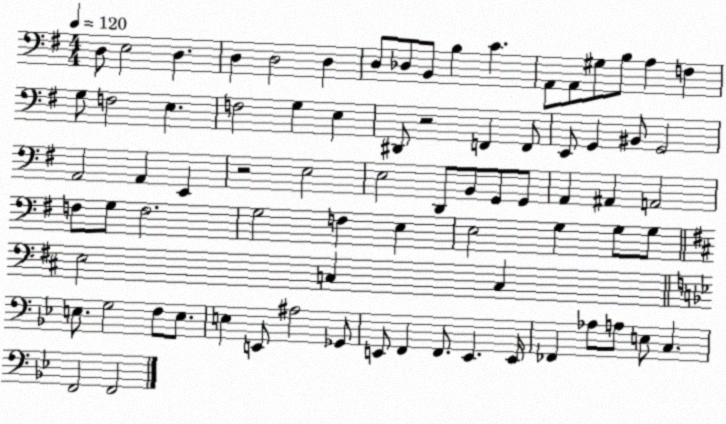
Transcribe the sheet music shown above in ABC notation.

X:1
T:
M:4/4
L:1/8
Q:1/4=120
K:G clef=bass
D, E,4 D,3 | D,2 D,4 D,2 | D, _D, B,, B,2 C3 | A,, A,, ^G, B, A,2 =F,2 |
G, =F,4 E,3 | =F,4 G,2 E,2 | ^D,, z4 =F,,2 =F,, | E,, G,,2 ^B,, G,,4 |
A,,4 A,,2 E,,2 | z4 E,4 | E,4 D,, B,, G,, G,, | A,,2 ^A,,2 =A,,4 |
=F, G, =F,6 | G,4 =F,2 E,2 | E,4 G,2 G, G, ||
K:D clef=bass
E,4 =C,2 =C,2 ||
K:Gm clef=bass
=E,3/2 G,4 F, =E,3/2 | =E,2 =E,, ^A,4 _G,, | =E,, F,,2 F,,3/2 =E,,3 =E,,/2 | _F,,2 _A, =A, =E, C,3 |
F,,4 F,,4 |]